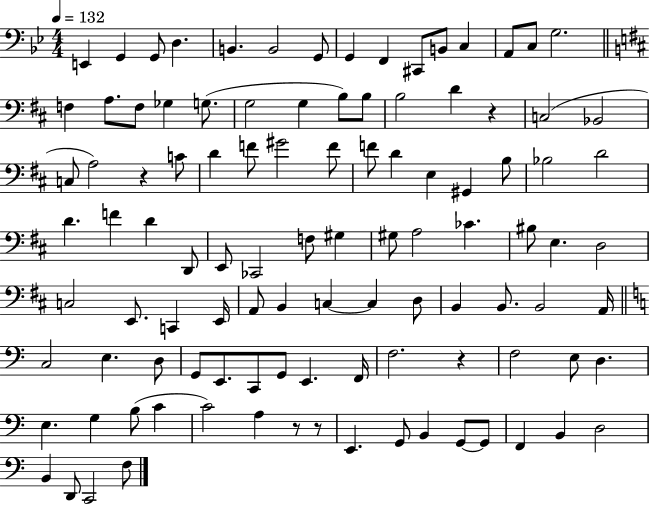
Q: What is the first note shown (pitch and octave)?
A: E2